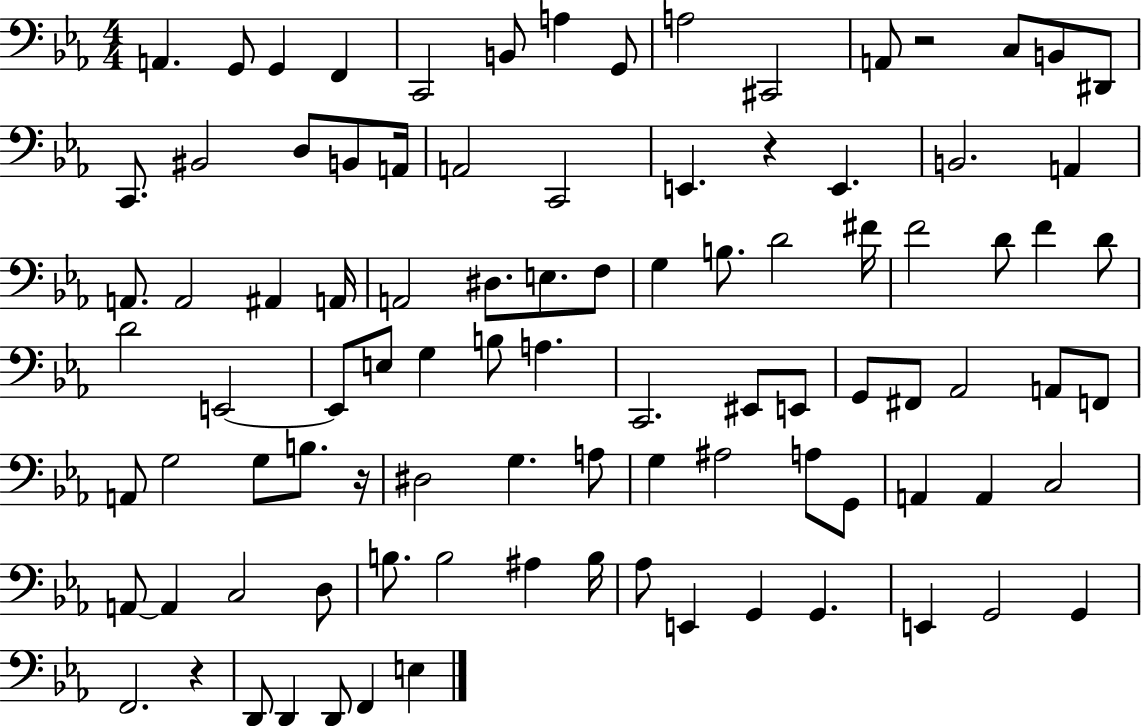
{
  \clef bass
  \numericTimeSignature
  \time 4/4
  \key ees \major
  a,4. g,8 g,4 f,4 | c,2 b,8 a4 g,8 | a2 cis,2 | a,8 r2 c8 b,8 dis,8 | \break c,8. bis,2 d8 b,8 a,16 | a,2 c,2 | e,4. r4 e,4. | b,2. a,4 | \break a,8. a,2 ais,4 a,16 | a,2 dis8. e8. f8 | g4 b8. d'2 fis'16 | f'2 d'8 f'4 d'8 | \break d'2 e,2~ | e,8 e8 g4 b8 a4. | c,2. eis,8 e,8 | g,8 fis,8 aes,2 a,8 f,8 | \break a,8 g2 g8 b8. r16 | dis2 g4. a8 | g4 ais2 a8 g,8 | a,4 a,4 c2 | \break a,8~ a,4 c2 d8 | b8. b2 ais4 b16 | aes8 e,4 g,4 g,4. | e,4 g,2 g,4 | \break f,2. r4 | d,8 d,4 d,8 f,4 e4 | \bar "|."
}